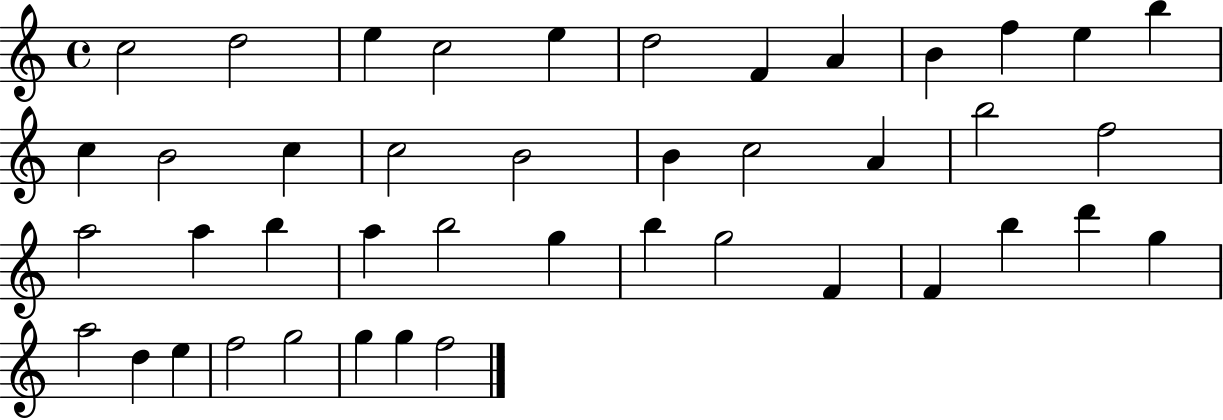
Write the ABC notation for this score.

X:1
T:
M:C
L:1/8
K:C
c4 d4 | e2 c4 e2 | d4 F2 A2 | B2 f2 e2 b2 |
c2 B4 c2 | c4 B4 | B2 c4 A2 | b4 f4 |
a4 a2 b2 | a2 b4 g2 | b2 g4 F2 | F2 b2 d'2 g2 |
a4 d2 e2 | f4 g4 | g2 g2 f4 |]